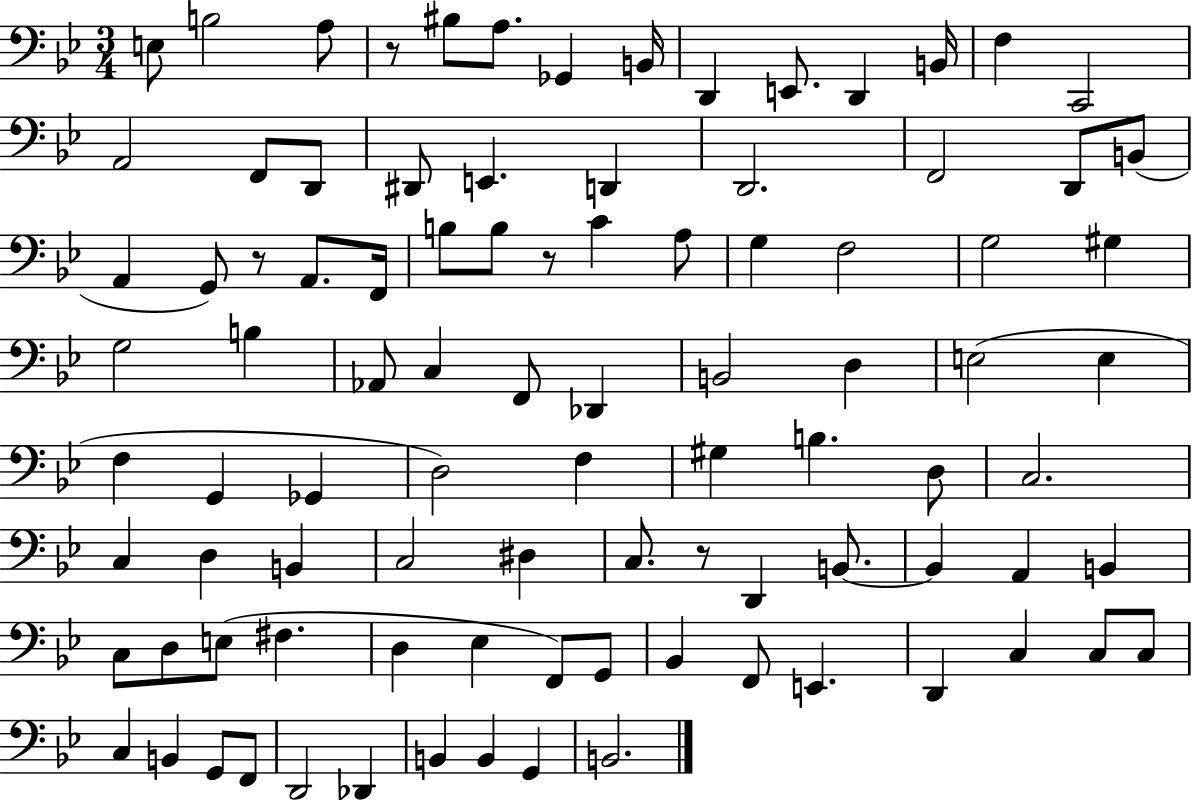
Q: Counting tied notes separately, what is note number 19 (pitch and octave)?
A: D2